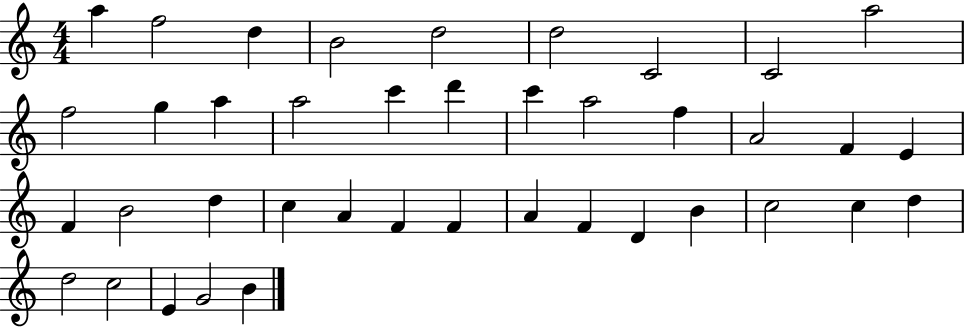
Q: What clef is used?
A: treble